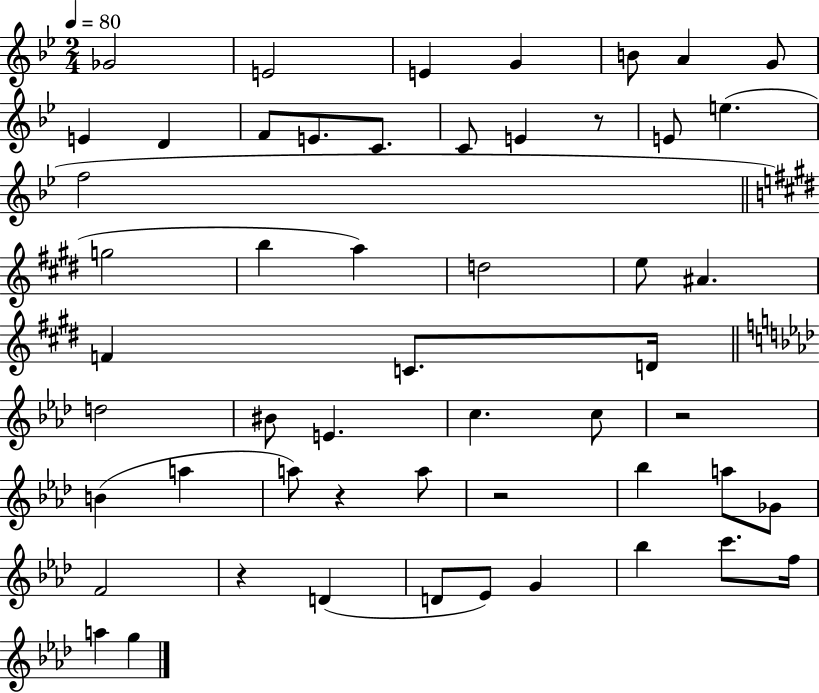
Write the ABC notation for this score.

X:1
T:
M:2/4
L:1/8
Q:1/4=80
K:Bb
_G4 | =E4 | =E2 G2 | =B A2 G |
=E2 D2 | F =E3/2 C3/2 | C =E2 z | =E (=e3 |
f4 ||
K:E
=g4 | b2 a2) | =d4 | e ^A3 |
=F2 =C3/2 =D/2 ||
K:Ab
=d4 | ^B =E3 | c3 c | z4 |
(=B2 =a2 | =a) z2 =a | z4 | b2 =a _G |
F4 | z2 (=D2 | =D E) G2 | b2 c'3/2 f/2 |
=a2 g2 |]